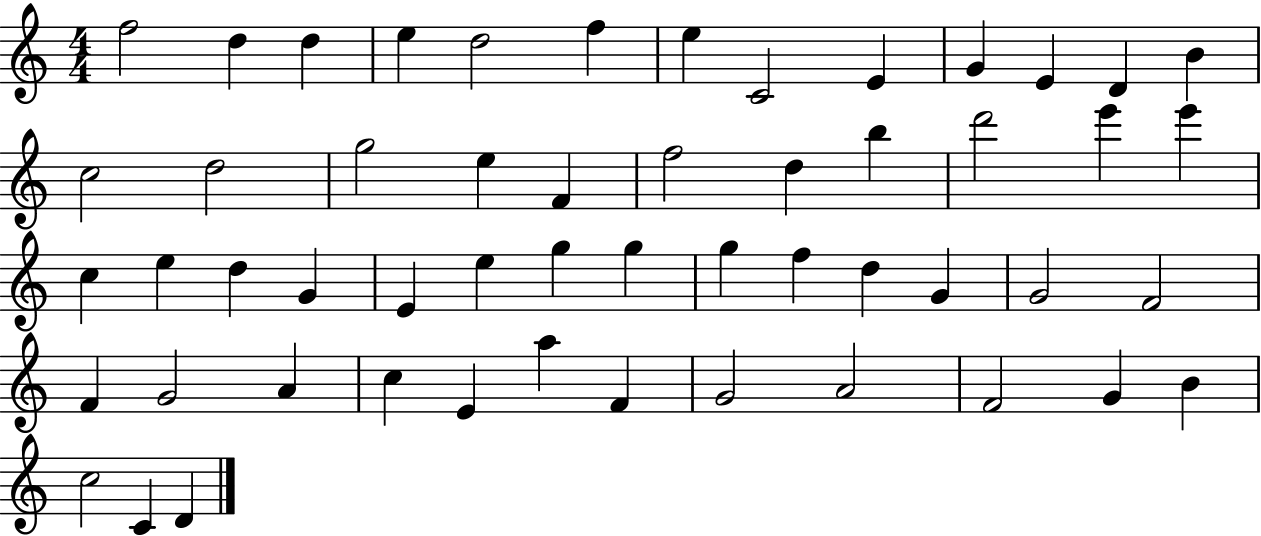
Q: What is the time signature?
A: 4/4